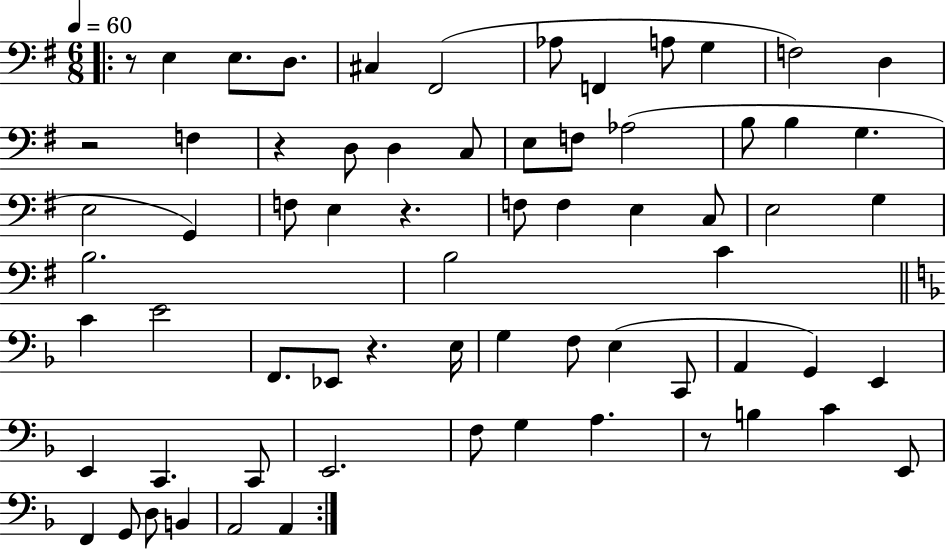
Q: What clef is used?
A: bass